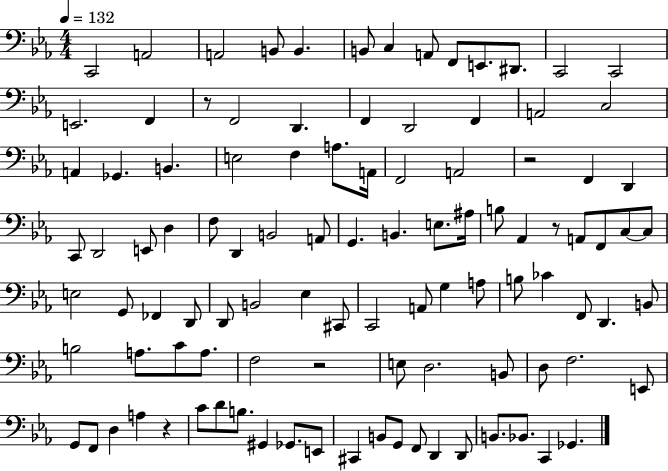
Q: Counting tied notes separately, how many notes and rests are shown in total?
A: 104